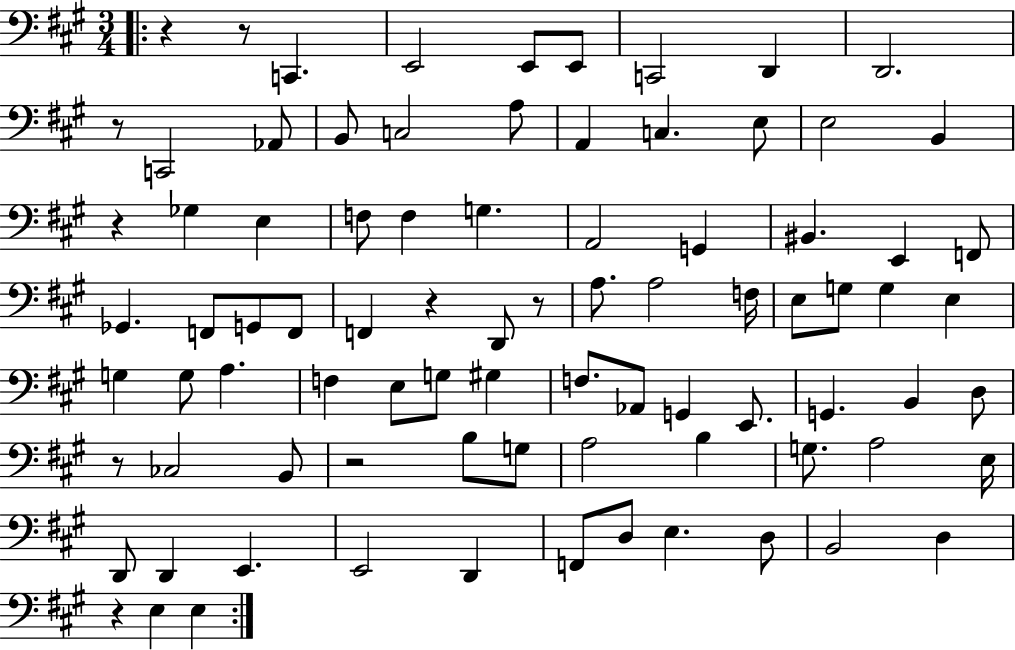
X:1
T:
M:3/4
L:1/8
K:A clef=bass
|: z2 z =C,,3 | E,,4 E,, E,, | =C,,4 D,,2 | D,,6 |
z =C,,4 _A,, | B,, =C,4 A, | A,,2 =C,3 E, | E,4 B,,2 |
z2 _G,2 E,2 | =F, =F,2 =G,3 | A,,4 =G,,2 | ^B,,3 E,,2 =F,, |
_G,,3 =F,, =G,, =F,, | =F,,2 z2 D,, z | A,3/2 A,4 =F,/2 | E, =G, =G,2 E,2 |
=G,2 =G, A,3 | =F,2 E, =G, ^G,2 | =F,3/2 _A,, =G,,2 E,,3/2 | =G,,3 B,,2 D, |
z _C,4 B,, | z4 B, =G, | A,4 B,2 | =G,3/2 A,4 E,/2 |
D,, D,,2 E,,3 | E,,4 D,,2 | =F,, D, E,3 D, | B,,4 D,2 |
z2 E,2 E,2 :|